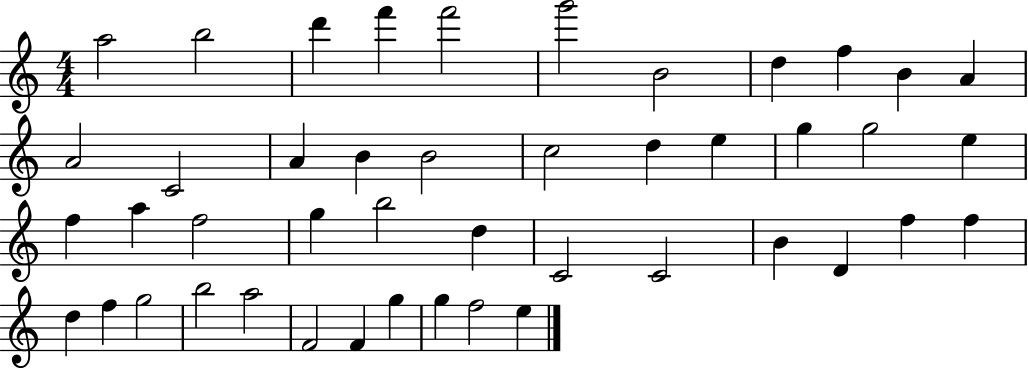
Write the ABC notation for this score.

X:1
T:
M:4/4
L:1/8
K:C
a4 b4 | d'2 f'2 f'4 | g'4 B4 | d2 f2 B2 A2 |
A4 C4 | A2 B2 B4 | c4 d2 e2 | g2 g4 e2 |
f2 a2 f4 | g2 b4 d2 | C4 C4 | B2 D2 f2 f2 |
d2 f2 g4 | b4 a4 | F4 F2 g2 | g2 f4 e2 |]